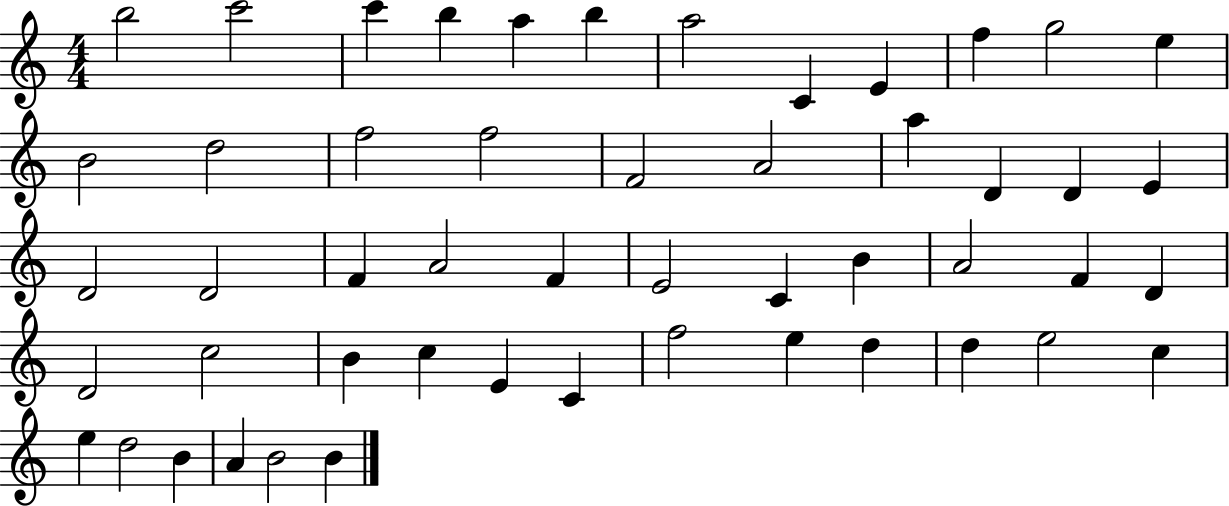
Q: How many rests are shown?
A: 0